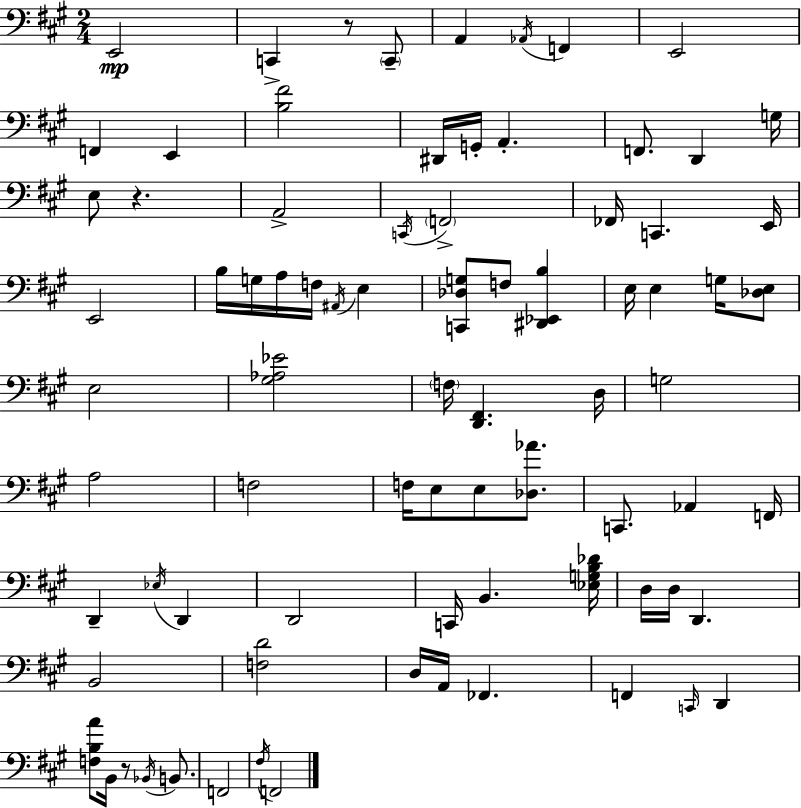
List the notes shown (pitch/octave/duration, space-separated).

E2/h C2/q R/e C2/e A2/q {Ab2/s} F2/q E2/h F2/q E2/q [B3,F#4]/h D#2/s G2/s A2/q. F2/e. D2/q G3/s E3/e R/q. A2/h {C2/s} F2/h Fb2/s C2/q. E2/s E2/h B3/s G3/s A3/s F3/s {A#2/s} E3/q [C2,Db3,G3]/e F3/e [D#2,Eb2,B3]/q E3/s E3/q G3/s [Db3,E3]/e E3/h [G#3,Ab3,Eb4]/h F3/s [D2,F#2]/q. D3/s G3/h A3/h F3/h F3/s E3/e E3/e [Db3,Ab4]/e. C2/e. Ab2/q F2/s D2/q {Eb3/s} D2/q D2/h C2/s B2/q. [Eb3,G3,B3,Db4]/s D3/s D3/s D2/q. B2/h [F3,D4]/h D3/s A2/s Fb2/q. F2/q {C2/s} D2/q [F3,B3,A4]/e B2/s R/e {Bb2/s} B2/e. F2/h {F#3/s} F2/h